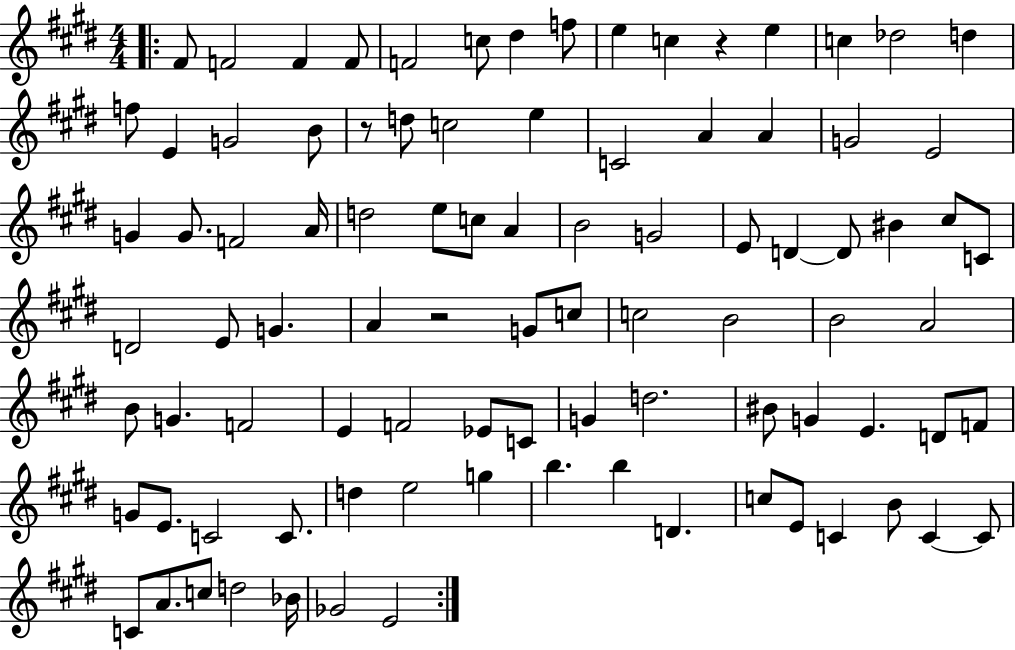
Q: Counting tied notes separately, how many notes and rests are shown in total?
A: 92